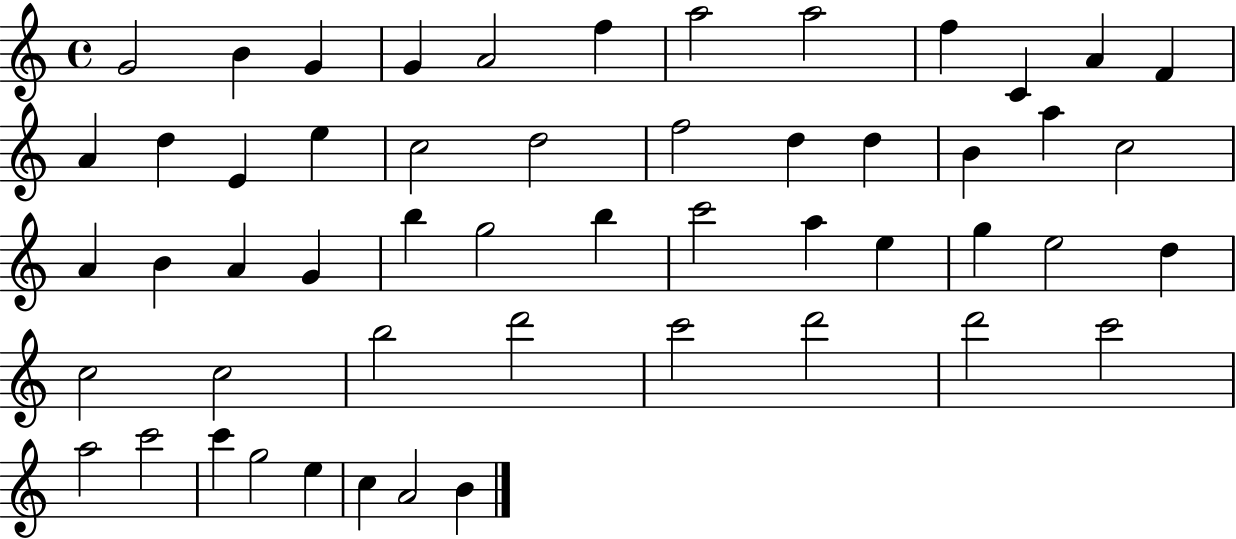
G4/h B4/q G4/q G4/q A4/h F5/q A5/h A5/h F5/q C4/q A4/q F4/q A4/q D5/q E4/q E5/q C5/h D5/h F5/h D5/q D5/q B4/q A5/q C5/h A4/q B4/q A4/q G4/q B5/q G5/h B5/q C6/h A5/q E5/q G5/q E5/h D5/q C5/h C5/h B5/h D6/h C6/h D6/h D6/h C6/h A5/h C6/h C6/q G5/h E5/q C5/q A4/h B4/q